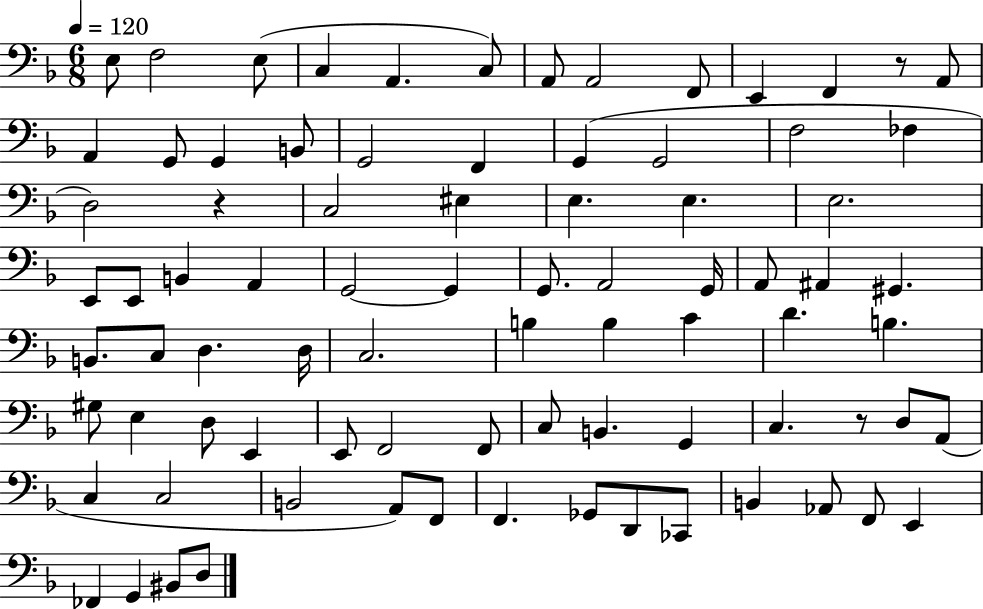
{
  \clef bass
  \numericTimeSignature
  \time 6/8
  \key f \major
  \tempo 4 = 120
  e8 f2 e8( | c4 a,4. c8) | a,8 a,2 f,8 | e,4 f,4 r8 a,8 | \break a,4 g,8 g,4 b,8 | g,2 f,4 | g,4( g,2 | f2 fes4 | \break d2) r4 | c2 eis4 | e4. e4. | e2. | \break e,8 e,8 b,4 a,4 | g,2~ g,4 | g,8. a,2 g,16 | a,8 ais,4 gis,4. | \break b,8. c8 d4. d16 | c2. | b4 b4 c'4 | d'4. b4. | \break gis8 e4 d8 e,4 | e,8 f,2 f,8 | c8 b,4. g,4 | c4. r8 d8 a,8( | \break c4 c2 | b,2 a,8) f,8 | f,4. ges,8 d,8 ces,8 | b,4 aes,8 f,8 e,4 | \break fes,4 g,4 bis,8 d8 | \bar "|."
}